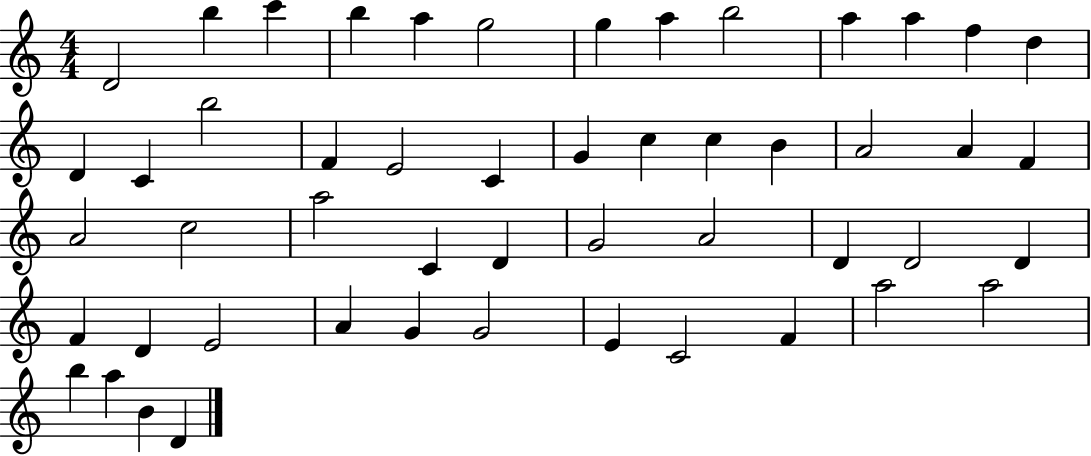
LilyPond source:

{
  \clef treble
  \numericTimeSignature
  \time 4/4
  \key c \major
  d'2 b''4 c'''4 | b''4 a''4 g''2 | g''4 a''4 b''2 | a''4 a''4 f''4 d''4 | \break d'4 c'4 b''2 | f'4 e'2 c'4 | g'4 c''4 c''4 b'4 | a'2 a'4 f'4 | \break a'2 c''2 | a''2 c'4 d'4 | g'2 a'2 | d'4 d'2 d'4 | \break f'4 d'4 e'2 | a'4 g'4 g'2 | e'4 c'2 f'4 | a''2 a''2 | \break b''4 a''4 b'4 d'4 | \bar "|."
}